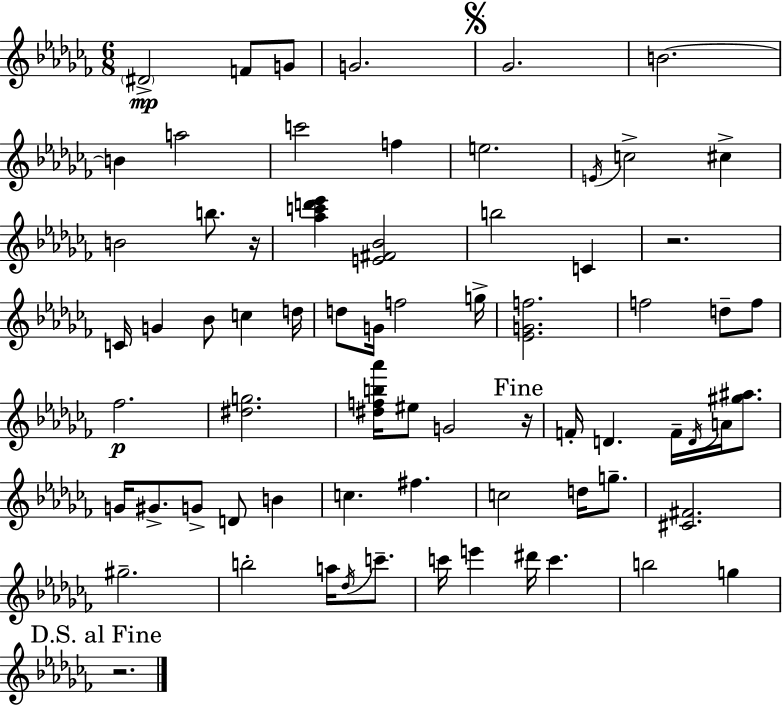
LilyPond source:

{
  \clef treble
  \numericTimeSignature
  \time 6/8
  \key aes \minor
  \parenthesize dis'2->\mp f'8 g'8 | g'2. | \mark \markup { \musicglyph "scripts.segno" } ges'2. | b'2.~ | \break b'4 a''2 | c'''2 f''4 | e''2. | \acciaccatura { e'16 } c''2-> cis''4-> | \break b'2 b''8. r16 | <aes'' c''' d''' ees'''>4 <e' fis' bes'>2 | b''2 c'4 | r2. | \break c'16 g'4 bes'8 c''4 d''16 | d''8 g'16 f''2 g''16-> | <ees' g' f''>2. | f''2 d''8-- f''8 | \break fes''2.\p | <dis'' g''>2. | <dis'' f'' b'' aes'''>16 eis''8 g'2 r16 | \once \override Score.RehearsalMark.break-visibility = #begin-of-line-invisible \once \override Score.RehearsalMark.self-alignment-X = #RIGHT \mark "Fine" f'16-. d'4. f'16-- \acciaccatura { d'16 } a'16 <gis'' ais''>8. | \break g'16 gis'8.-> g'8-> d'8 b'4 | c''4. fis''4. | c''2 d''16 g''8.-- | <cis' fis'>2. | \break gis''2.-- | b''2-. a''16 \acciaccatura { des''16 } c'''8.-- | c'''16 e'''4 dis'''16 c'''4. | b''2 g''4 | \break r2. | \once \override Score.RehearsalMark.break-visibility = #begin-of-line-invisible \once \override Score.RehearsalMark.self-alignment-X = #RIGHT \mark "D.S. al Fine" \bar "|."
}